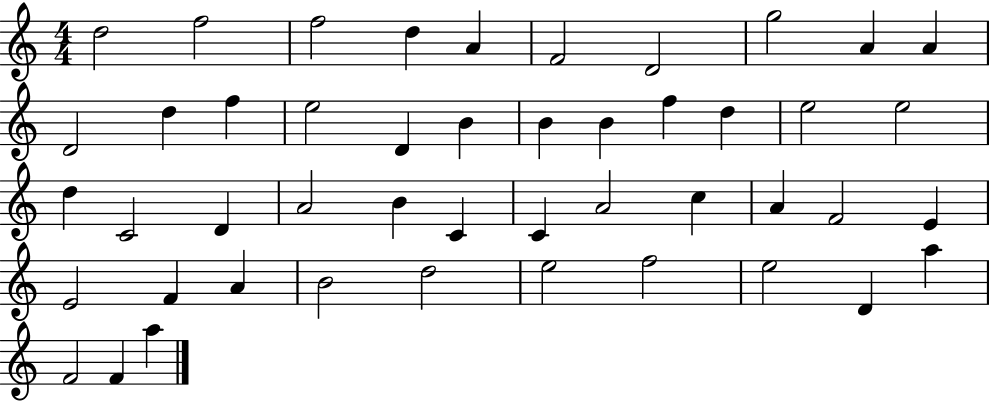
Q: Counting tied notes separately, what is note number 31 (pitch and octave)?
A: C5